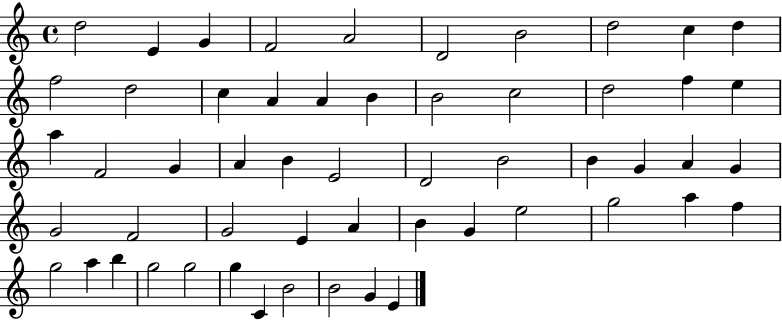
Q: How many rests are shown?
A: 0